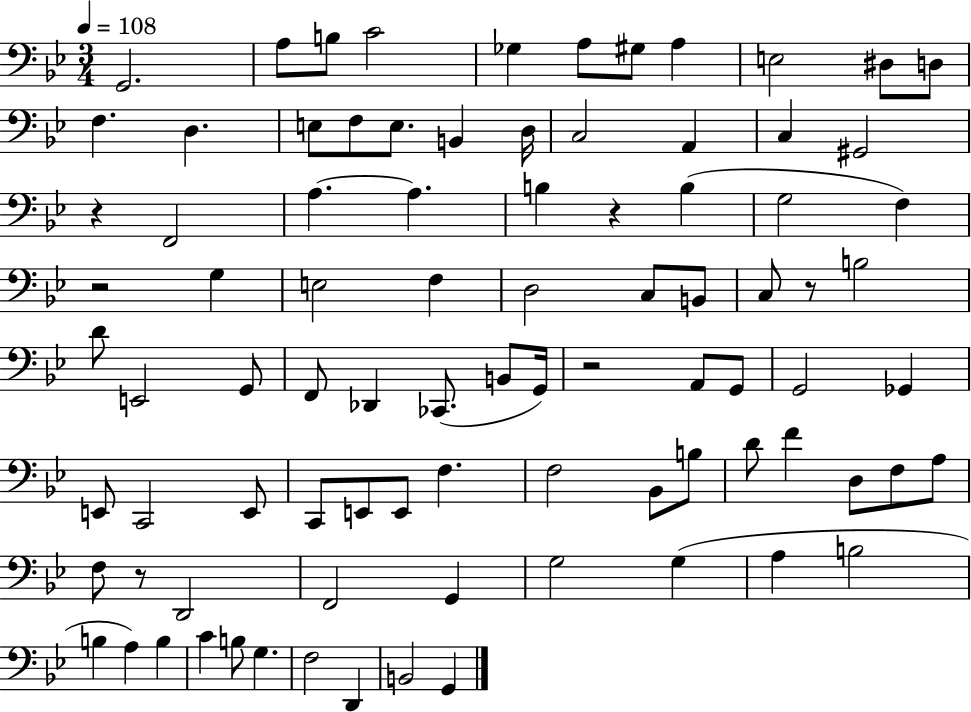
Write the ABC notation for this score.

X:1
T:
M:3/4
L:1/8
Q:1/4=108
K:Bb clef=bass
G,,6 | A, =B, C4 | _G,2 A, ^G, A,2 | =E,4 ^D, =D, |
F,3 D,3 | =E, F, =E,3/2 =B,,2 D,/2 | C,4 A,,2 | C,2 ^G,,4 |
z2 F,,4 | A,3- A,3 | =B,2 z2 (=B,2 | G,4 F,2) |
z4 G,2 | =E,4 F,2 | D,4 C, =B,, | C, z =B,4 |
D =E,,4 G,, | F,, _D,,2 (_C,,3/2 =B,, G,,/2) | z4 A,, G,, | G,,4 _G,,2 |
=E,, C,,4 =E,, | C,, =E,, =E,, F,3 | F,4 B,, =B, | D F2 D, F, A, |
F, z D,,4 | F,,4 G,,2 | G,4 (G,2 | A,2 =B,4 |
=B,2 A,2) =B,2 | C2 =B, G,3 | F,4 D,,2 | =B,,4 G,,2 |]